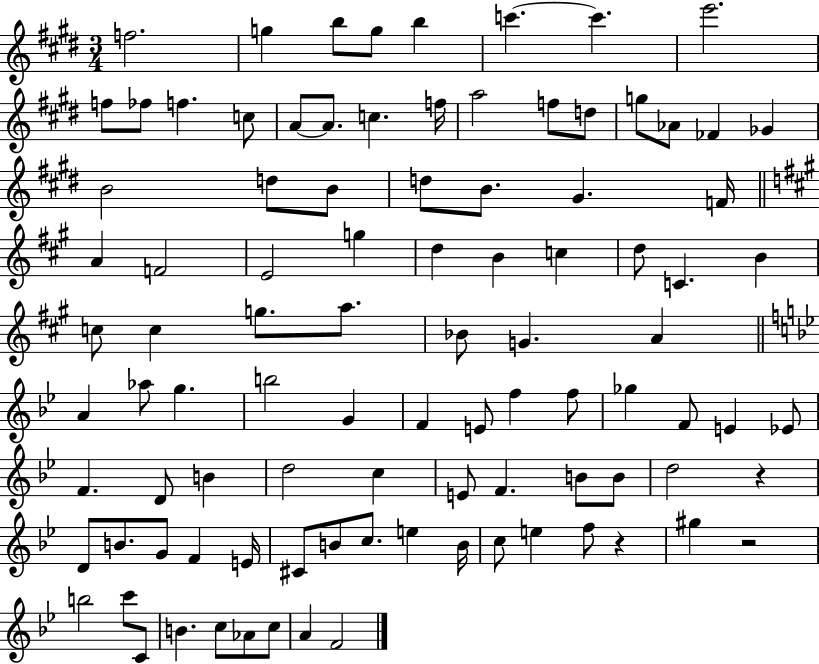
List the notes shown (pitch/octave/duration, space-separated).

F5/h. G5/q B5/e G5/e B5/q C6/q. C6/q. E6/h. F5/e Fb5/e F5/q. C5/e A4/e A4/e. C5/q. F5/s A5/h F5/e D5/e G5/e Ab4/e Fb4/q Gb4/q B4/h D5/e B4/e D5/e B4/e. G#4/q. F4/s A4/q F4/h E4/h G5/q D5/q B4/q C5/q D5/e C4/q. B4/q C5/e C5/q G5/e. A5/e. Bb4/e G4/q. A4/q A4/q Ab5/e G5/q. B5/h G4/q F4/q E4/e F5/q F5/e Gb5/q F4/e E4/q Eb4/e F4/q. D4/e B4/q D5/h C5/q E4/e F4/q. B4/e B4/e D5/h R/q D4/e B4/e. G4/e F4/q E4/s C#4/e B4/e C5/e. E5/q B4/s C5/e E5/q F5/e R/q G#5/q R/h B5/h C6/e C4/e B4/q. C5/e Ab4/e C5/e A4/q F4/h